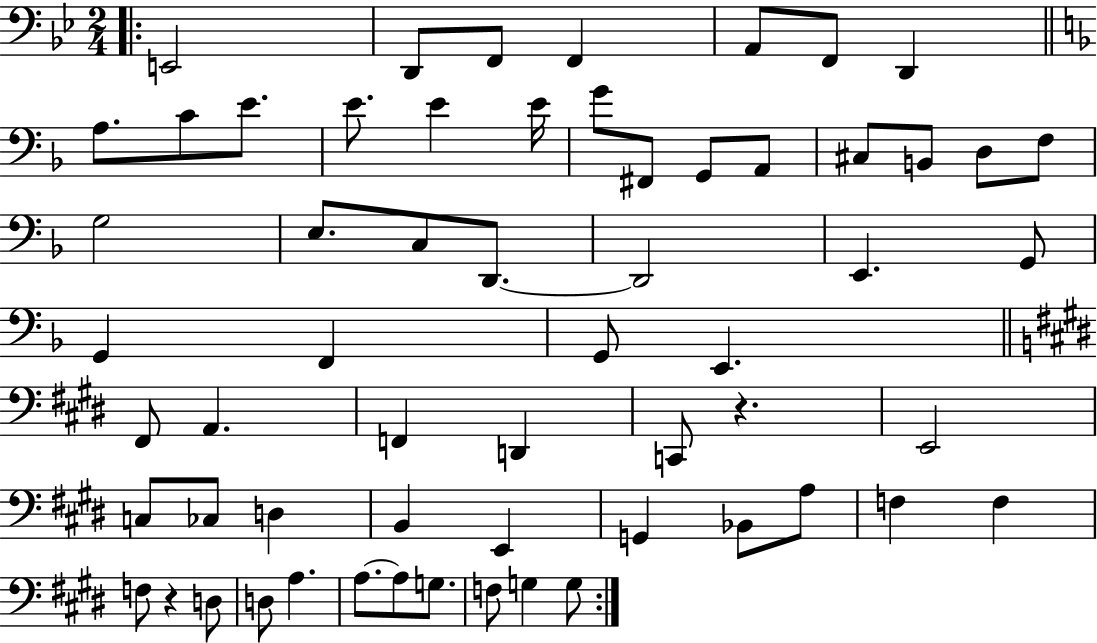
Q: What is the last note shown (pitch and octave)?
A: G3